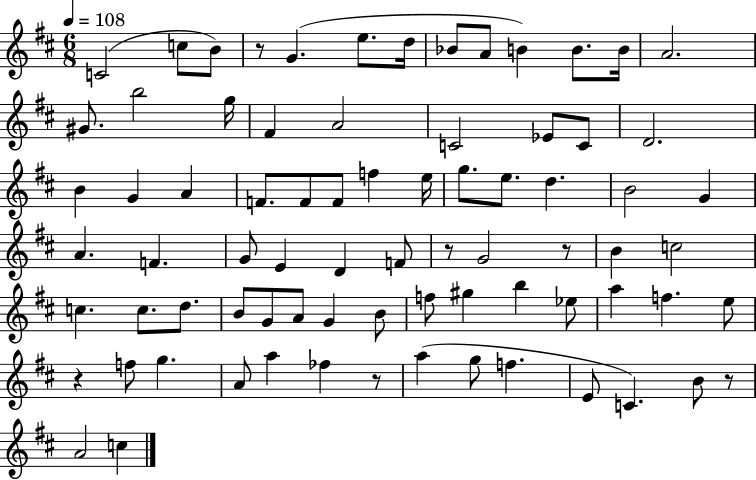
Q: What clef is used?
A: treble